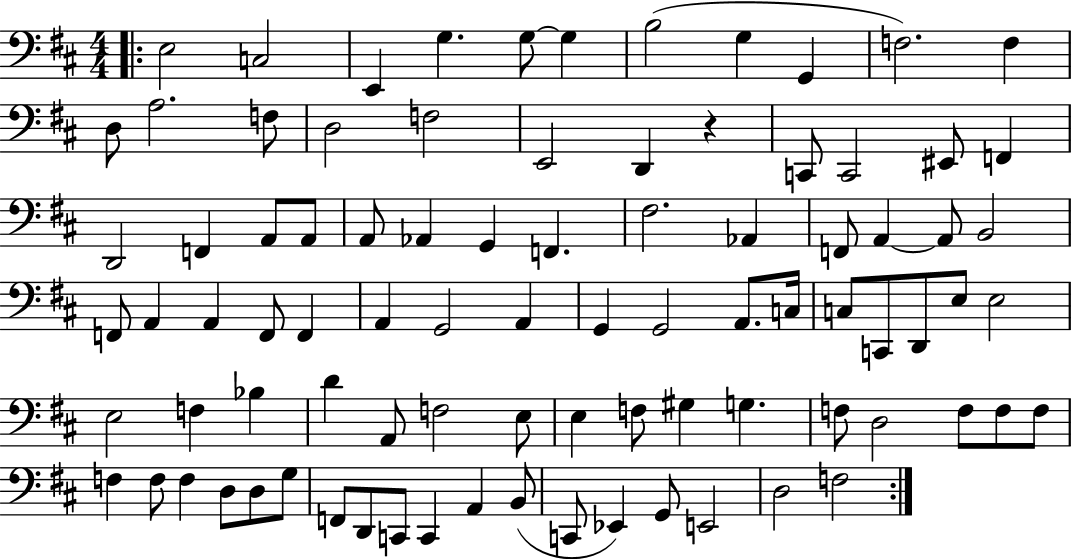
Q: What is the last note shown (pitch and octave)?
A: F3